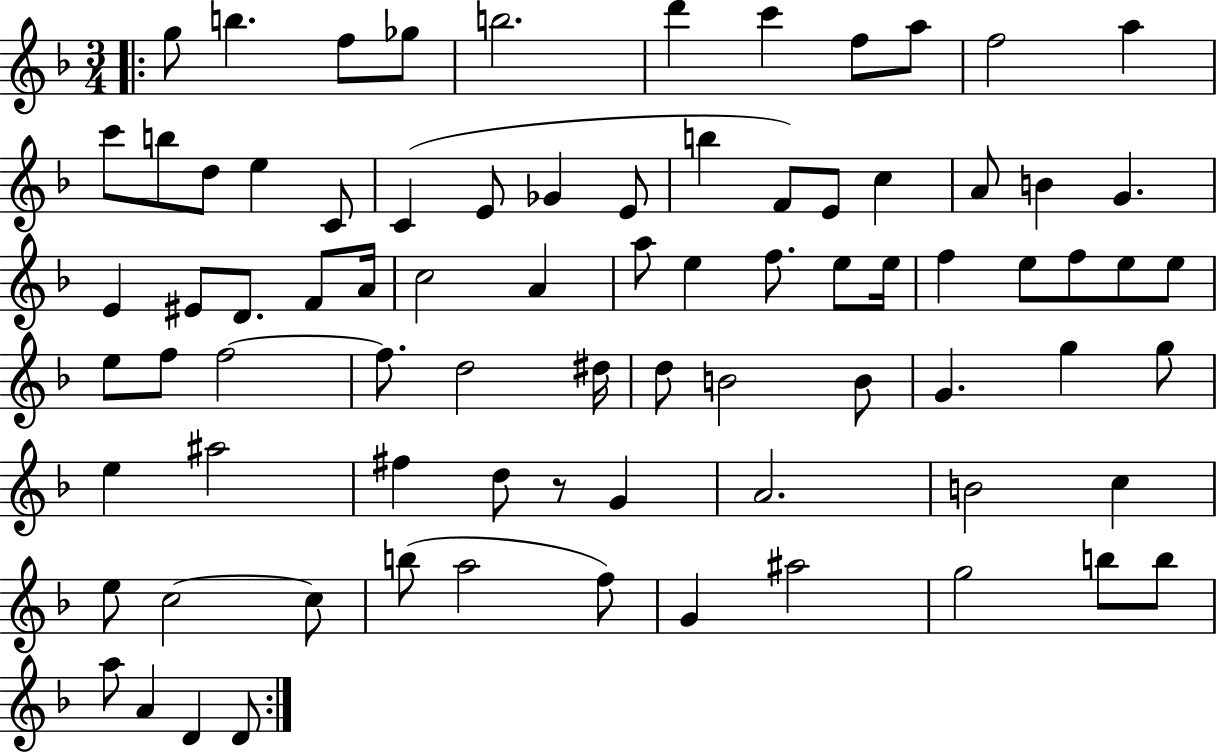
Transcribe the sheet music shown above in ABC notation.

X:1
T:
M:3/4
L:1/8
K:F
|: g =b3 f _g | =b6 | d'2 c'2 f a | f4 a2 |
c' =b d e2 C | (C2 E _G2 E | =b2 F) E c2 | A =B2 G3 |
E2 ^E D3/2 F A/2 | c4 A2 | a e2 f3/2 e e/2 | f2 e f e e |
e f f4- | f3/2 d4 ^d/2 | d =B4 =B | G3 g2 g |
e2 ^a4 | ^f2 d z G2 | A6 | =B4 c2 |
e c4- c | (=b a4 f) | G2 ^a4 | g4 =b =b |
a A2 D2 D :|